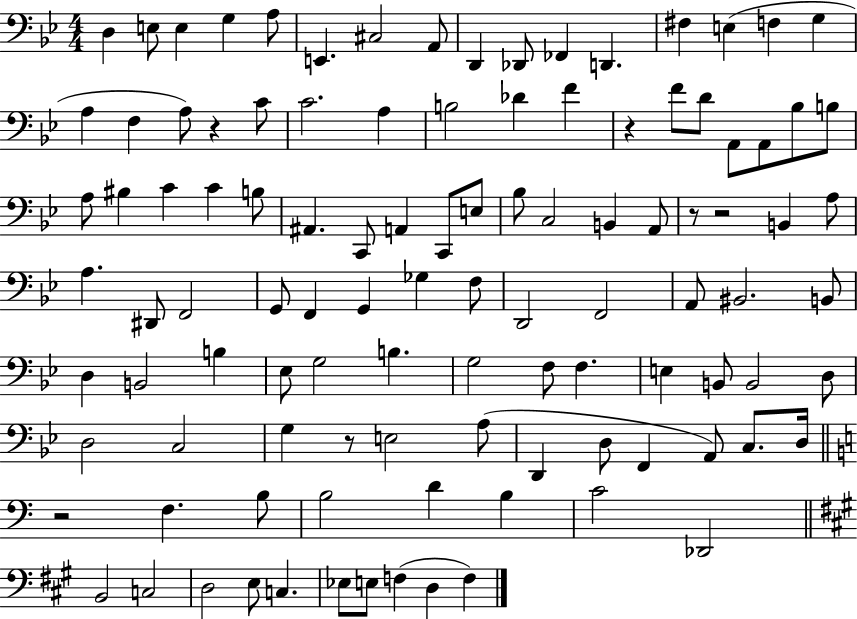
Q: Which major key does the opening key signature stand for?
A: Bb major